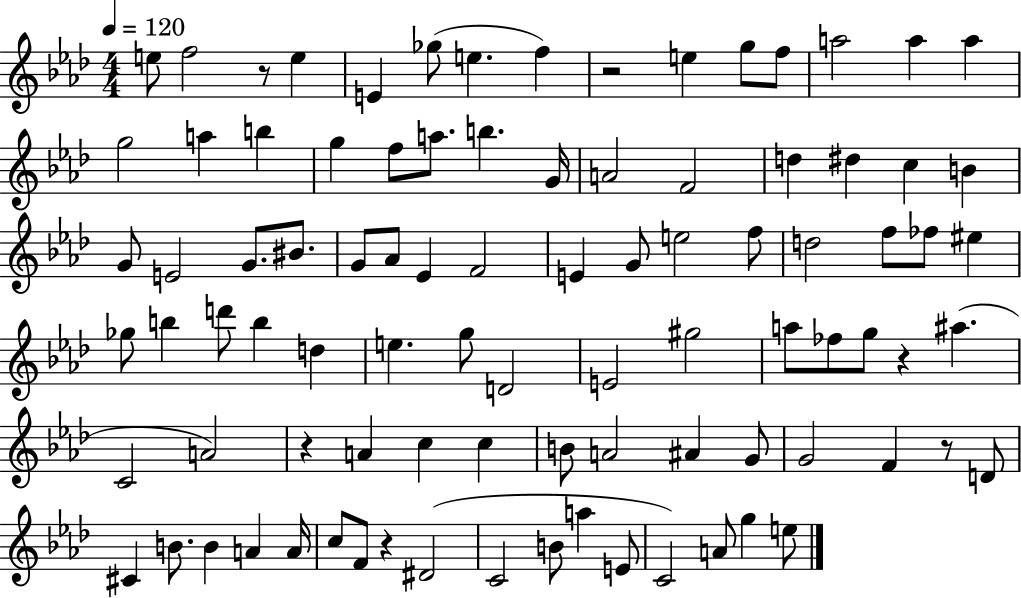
E5/e F5/h R/e E5/q E4/q Gb5/e E5/q. F5/q R/h E5/q G5/e F5/e A5/h A5/q A5/q G5/h A5/q B5/q G5/q F5/e A5/e. B5/q. G4/s A4/h F4/h D5/q D#5/q C5/q B4/q G4/e E4/h G4/e. B#4/e. G4/e Ab4/e Eb4/q F4/h E4/q G4/e E5/h F5/e D5/h F5/e Fb5/e E#5/q Gb5/e B5/q D6/e B5/q D5/q E5/q. G5/e D4/h E4/h G#5/h A5/e Fb5/e G5/e R/q A#5/q. C4/h A4/h R/q A4/q C5/q C5/q B4/e A4/h A#4/q G4/e G4/h F4/q R/e D4/e C#4/q B4/e. B4/q A4/q A4/s C5/e F4/e R/q D#4/h C4/h B4/e A5/q E4/e C4/h A4/e G5/q E5/e